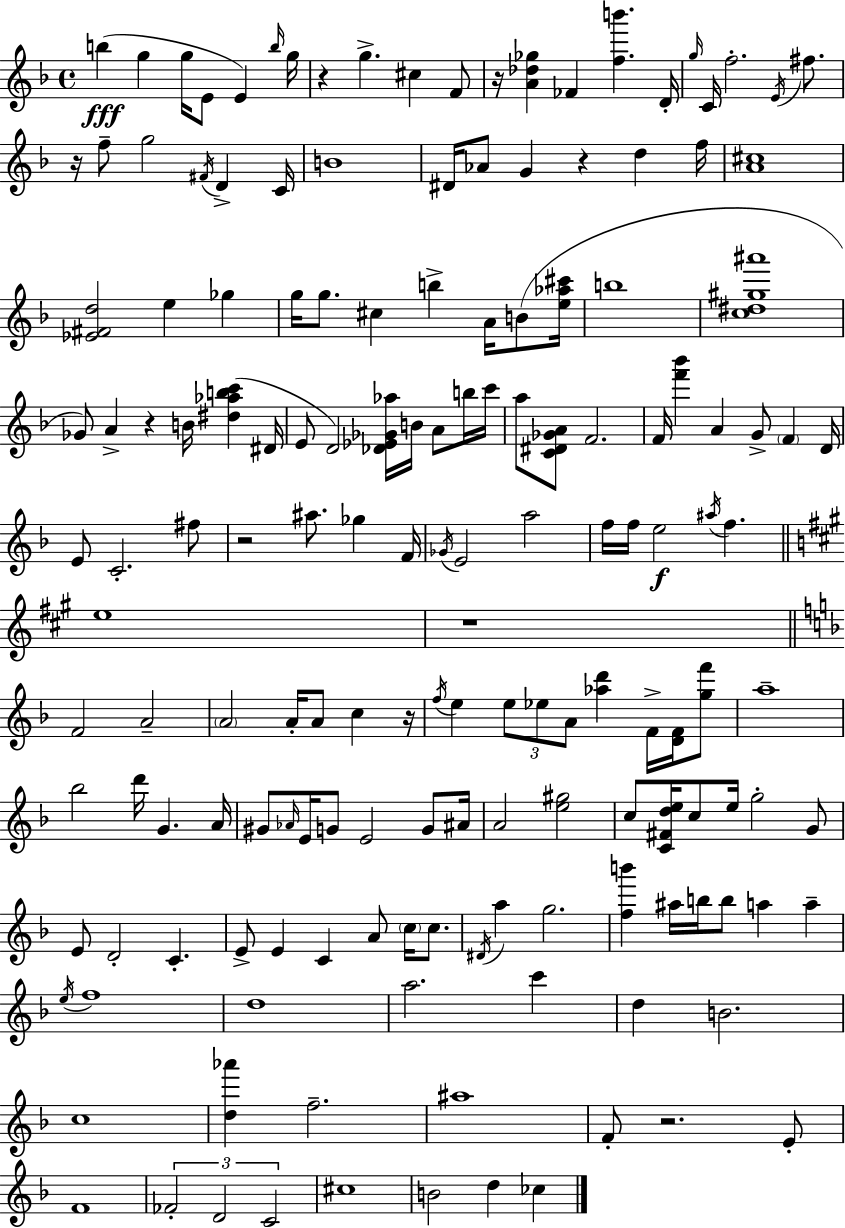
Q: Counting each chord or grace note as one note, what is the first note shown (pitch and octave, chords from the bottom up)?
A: B5